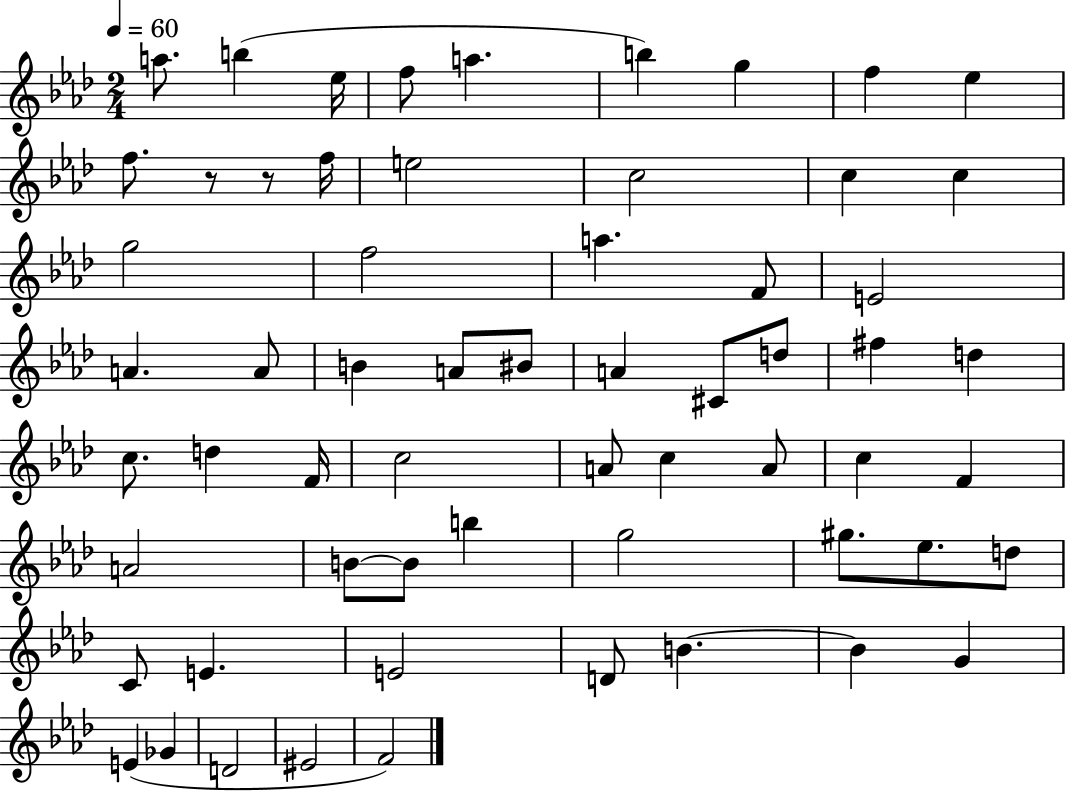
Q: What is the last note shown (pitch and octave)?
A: F4